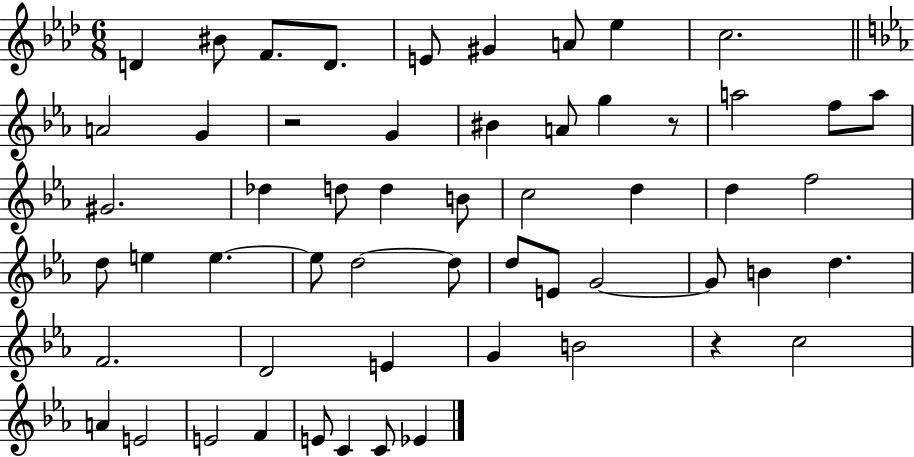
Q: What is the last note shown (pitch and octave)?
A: Eb4